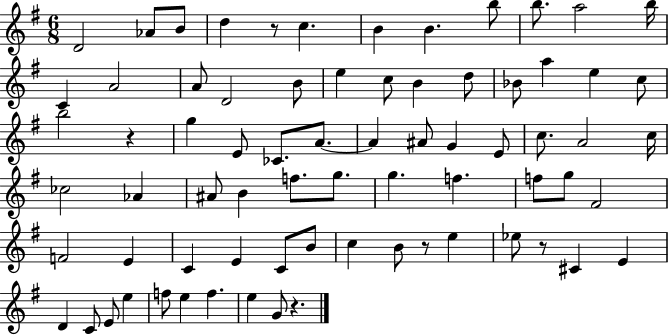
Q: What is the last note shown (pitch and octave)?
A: G4